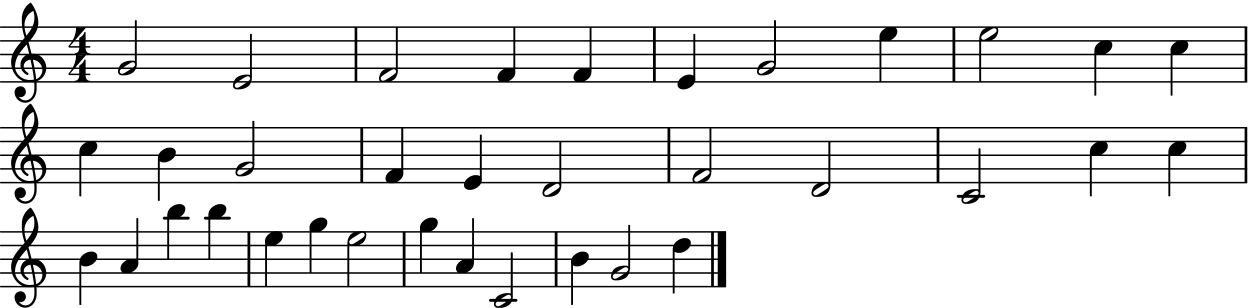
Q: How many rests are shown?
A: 0